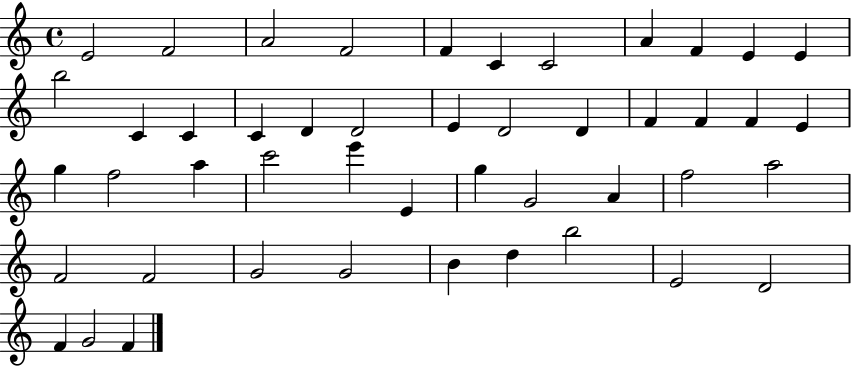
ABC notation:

X:1
T:
M:C
L:1/8
K:C
E4 F4 | A4 F4 | F2 C2 C4 | A2 F2 E2 E2 |
b4 C2 C2 | C2 D2 D4 | E2 D4 D2 | F2 F2 F2 E2 |
g2 f4 a2 | c'4 e'2 E2 | g2 G4 A2 | f4 a4 |
F4 F4 | G4 G4 | B2 d2 b4 | E4 D4 |
F2 G4 F2 |]